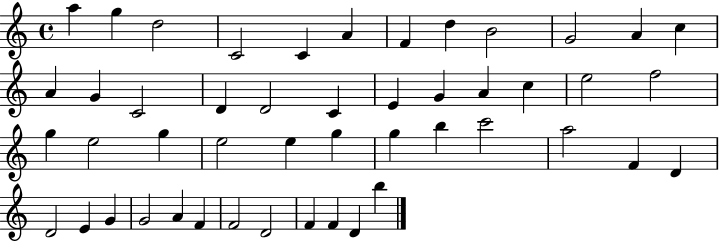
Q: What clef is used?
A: treble